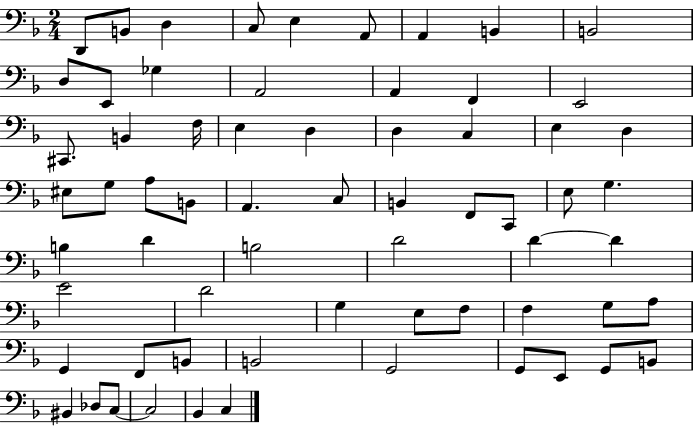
D2/e B2/e D3/q C3/e E3/q A2/e A2/q B2/q B2/h D3/e E2/e Gb3/q A2/h A2/q F2/q E2/h C#2/e. B2/q F3/s E3/q D3/q D3/q C3/q E3/q D3/q E#3/e G3/e A3/e B2/e A2/q. C3/e B2/q F2/e C2/e E3/e G3/q. B3/q D4/q B3/h D4/h D4/q D4/q E4/h D4/h G3/q E3/e F3/e F3/q G3/e A3/e G2/q F2/e B2/e B2/h G2/h G2/e E2/e G2/e B2/e B#2/q Db3/e C3/e C3/h Bb2/q C3/q